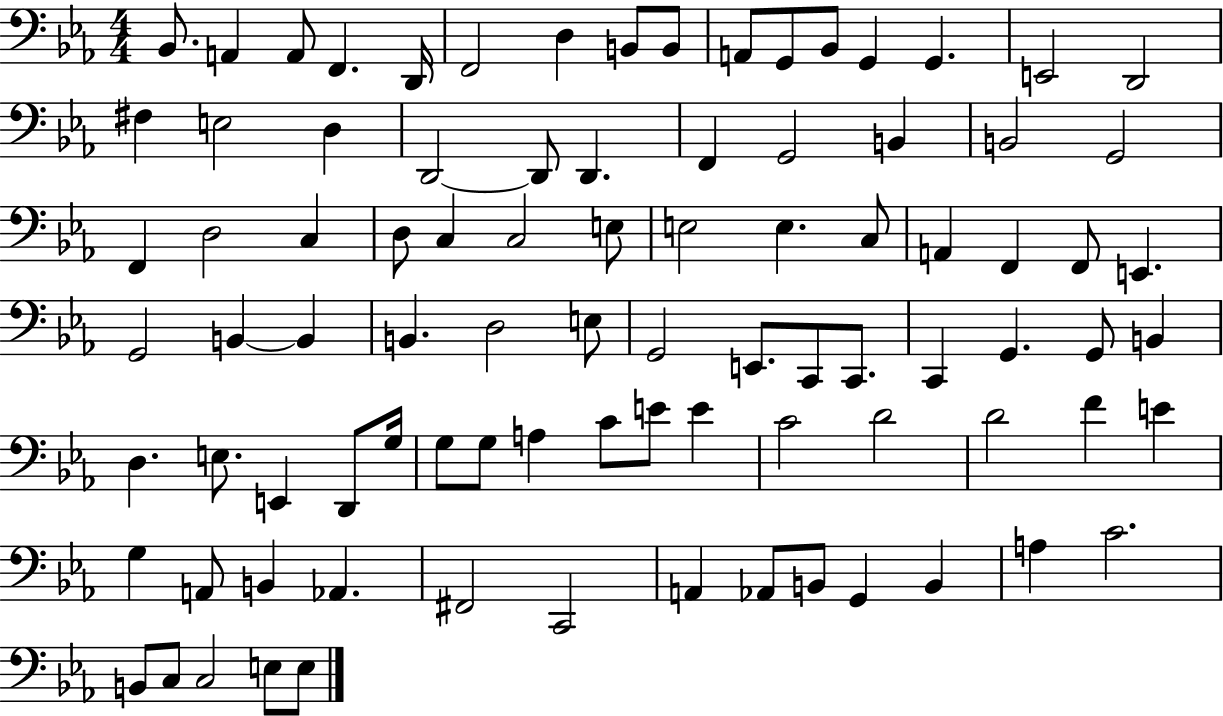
{
  \clef bass
  \numericTimeSignature
  \time 4/4
  \key ees \major
  bes,8. a,4 a,8 f,4. d,16 | f,2 d4 b,8 b,8 | a,8 g,8 bes,8 g,4 g,4. | e,2 d,2 | \break fis4 e2 d4 | d,2~ d,8 d,4. | f,4 g,2 b,4 | b,2 g,2 | \break f,4 d2 c4 | d8 c4 c2 e8 | e2 e4. c8 | a,4 f,4 f,8 e,4. | \break g,2 b,4~ b,4 | b,4. d2 e8 | g,2 e,8. c,8 c,8. | c,4 g,4. g,8 b,4 | \break d4. e8. e,4 d,8 g16 | g8 g8 a4 c'8 e'8 e'4 | c'2 d'2 | d'2 f'4 e'4 | \break g4 a,8 b,4 aes,4. | fis,2 c,2 | a,4 aes,8 b,8 g,4 b,4 | a4 c'2. | \break b,8 c8 c2 e8 e8 | \bar "|."
}